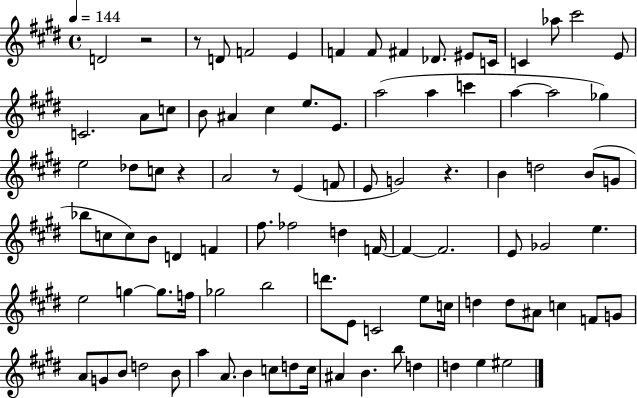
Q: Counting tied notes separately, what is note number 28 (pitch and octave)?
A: Gb5